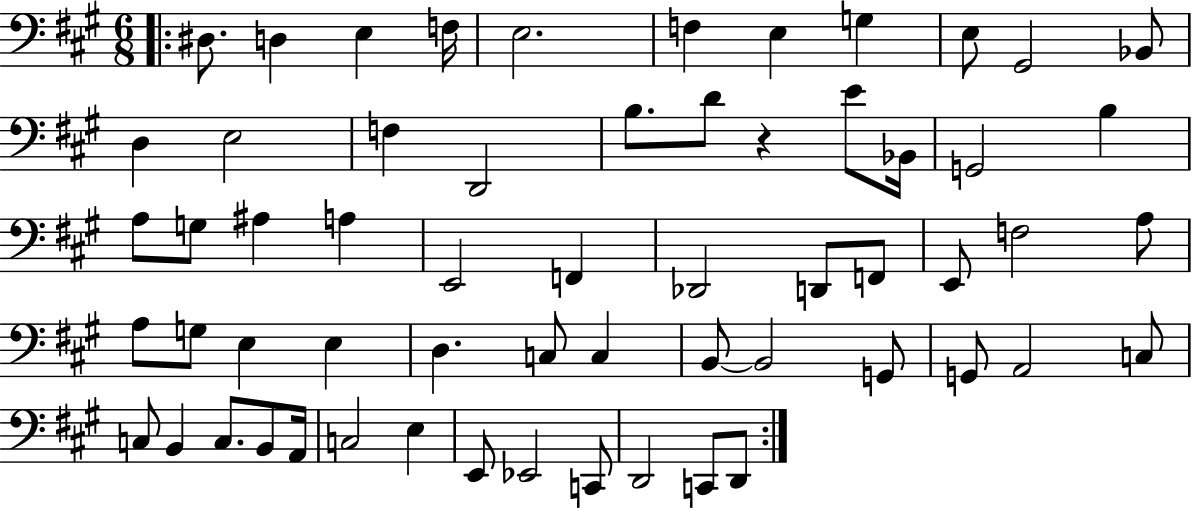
D#3/e. D3/q E3/q F3/s E3/h. F3/q E3/q G3/q E3/e G#2/h Bb2/e D3/q E3/h F3/q D2/h B3/e. D4/e R/q E4/e Bb2/s G2/h B3/q A3/e G3/e A#3/q A3/q E2/h F2/q Db2/h D2/e F2/e E2/e F3/h A3/e A3/e G3/e E3/q E3/q D3/q. C3/e C3/q B2/e B2/h G2/e G2/e A2/h C3/e C3/e B2/q C3/e. B2/e A2/s C3/h E3/q E2/e Eb2/h C2/e D2/h C2/e D2/e